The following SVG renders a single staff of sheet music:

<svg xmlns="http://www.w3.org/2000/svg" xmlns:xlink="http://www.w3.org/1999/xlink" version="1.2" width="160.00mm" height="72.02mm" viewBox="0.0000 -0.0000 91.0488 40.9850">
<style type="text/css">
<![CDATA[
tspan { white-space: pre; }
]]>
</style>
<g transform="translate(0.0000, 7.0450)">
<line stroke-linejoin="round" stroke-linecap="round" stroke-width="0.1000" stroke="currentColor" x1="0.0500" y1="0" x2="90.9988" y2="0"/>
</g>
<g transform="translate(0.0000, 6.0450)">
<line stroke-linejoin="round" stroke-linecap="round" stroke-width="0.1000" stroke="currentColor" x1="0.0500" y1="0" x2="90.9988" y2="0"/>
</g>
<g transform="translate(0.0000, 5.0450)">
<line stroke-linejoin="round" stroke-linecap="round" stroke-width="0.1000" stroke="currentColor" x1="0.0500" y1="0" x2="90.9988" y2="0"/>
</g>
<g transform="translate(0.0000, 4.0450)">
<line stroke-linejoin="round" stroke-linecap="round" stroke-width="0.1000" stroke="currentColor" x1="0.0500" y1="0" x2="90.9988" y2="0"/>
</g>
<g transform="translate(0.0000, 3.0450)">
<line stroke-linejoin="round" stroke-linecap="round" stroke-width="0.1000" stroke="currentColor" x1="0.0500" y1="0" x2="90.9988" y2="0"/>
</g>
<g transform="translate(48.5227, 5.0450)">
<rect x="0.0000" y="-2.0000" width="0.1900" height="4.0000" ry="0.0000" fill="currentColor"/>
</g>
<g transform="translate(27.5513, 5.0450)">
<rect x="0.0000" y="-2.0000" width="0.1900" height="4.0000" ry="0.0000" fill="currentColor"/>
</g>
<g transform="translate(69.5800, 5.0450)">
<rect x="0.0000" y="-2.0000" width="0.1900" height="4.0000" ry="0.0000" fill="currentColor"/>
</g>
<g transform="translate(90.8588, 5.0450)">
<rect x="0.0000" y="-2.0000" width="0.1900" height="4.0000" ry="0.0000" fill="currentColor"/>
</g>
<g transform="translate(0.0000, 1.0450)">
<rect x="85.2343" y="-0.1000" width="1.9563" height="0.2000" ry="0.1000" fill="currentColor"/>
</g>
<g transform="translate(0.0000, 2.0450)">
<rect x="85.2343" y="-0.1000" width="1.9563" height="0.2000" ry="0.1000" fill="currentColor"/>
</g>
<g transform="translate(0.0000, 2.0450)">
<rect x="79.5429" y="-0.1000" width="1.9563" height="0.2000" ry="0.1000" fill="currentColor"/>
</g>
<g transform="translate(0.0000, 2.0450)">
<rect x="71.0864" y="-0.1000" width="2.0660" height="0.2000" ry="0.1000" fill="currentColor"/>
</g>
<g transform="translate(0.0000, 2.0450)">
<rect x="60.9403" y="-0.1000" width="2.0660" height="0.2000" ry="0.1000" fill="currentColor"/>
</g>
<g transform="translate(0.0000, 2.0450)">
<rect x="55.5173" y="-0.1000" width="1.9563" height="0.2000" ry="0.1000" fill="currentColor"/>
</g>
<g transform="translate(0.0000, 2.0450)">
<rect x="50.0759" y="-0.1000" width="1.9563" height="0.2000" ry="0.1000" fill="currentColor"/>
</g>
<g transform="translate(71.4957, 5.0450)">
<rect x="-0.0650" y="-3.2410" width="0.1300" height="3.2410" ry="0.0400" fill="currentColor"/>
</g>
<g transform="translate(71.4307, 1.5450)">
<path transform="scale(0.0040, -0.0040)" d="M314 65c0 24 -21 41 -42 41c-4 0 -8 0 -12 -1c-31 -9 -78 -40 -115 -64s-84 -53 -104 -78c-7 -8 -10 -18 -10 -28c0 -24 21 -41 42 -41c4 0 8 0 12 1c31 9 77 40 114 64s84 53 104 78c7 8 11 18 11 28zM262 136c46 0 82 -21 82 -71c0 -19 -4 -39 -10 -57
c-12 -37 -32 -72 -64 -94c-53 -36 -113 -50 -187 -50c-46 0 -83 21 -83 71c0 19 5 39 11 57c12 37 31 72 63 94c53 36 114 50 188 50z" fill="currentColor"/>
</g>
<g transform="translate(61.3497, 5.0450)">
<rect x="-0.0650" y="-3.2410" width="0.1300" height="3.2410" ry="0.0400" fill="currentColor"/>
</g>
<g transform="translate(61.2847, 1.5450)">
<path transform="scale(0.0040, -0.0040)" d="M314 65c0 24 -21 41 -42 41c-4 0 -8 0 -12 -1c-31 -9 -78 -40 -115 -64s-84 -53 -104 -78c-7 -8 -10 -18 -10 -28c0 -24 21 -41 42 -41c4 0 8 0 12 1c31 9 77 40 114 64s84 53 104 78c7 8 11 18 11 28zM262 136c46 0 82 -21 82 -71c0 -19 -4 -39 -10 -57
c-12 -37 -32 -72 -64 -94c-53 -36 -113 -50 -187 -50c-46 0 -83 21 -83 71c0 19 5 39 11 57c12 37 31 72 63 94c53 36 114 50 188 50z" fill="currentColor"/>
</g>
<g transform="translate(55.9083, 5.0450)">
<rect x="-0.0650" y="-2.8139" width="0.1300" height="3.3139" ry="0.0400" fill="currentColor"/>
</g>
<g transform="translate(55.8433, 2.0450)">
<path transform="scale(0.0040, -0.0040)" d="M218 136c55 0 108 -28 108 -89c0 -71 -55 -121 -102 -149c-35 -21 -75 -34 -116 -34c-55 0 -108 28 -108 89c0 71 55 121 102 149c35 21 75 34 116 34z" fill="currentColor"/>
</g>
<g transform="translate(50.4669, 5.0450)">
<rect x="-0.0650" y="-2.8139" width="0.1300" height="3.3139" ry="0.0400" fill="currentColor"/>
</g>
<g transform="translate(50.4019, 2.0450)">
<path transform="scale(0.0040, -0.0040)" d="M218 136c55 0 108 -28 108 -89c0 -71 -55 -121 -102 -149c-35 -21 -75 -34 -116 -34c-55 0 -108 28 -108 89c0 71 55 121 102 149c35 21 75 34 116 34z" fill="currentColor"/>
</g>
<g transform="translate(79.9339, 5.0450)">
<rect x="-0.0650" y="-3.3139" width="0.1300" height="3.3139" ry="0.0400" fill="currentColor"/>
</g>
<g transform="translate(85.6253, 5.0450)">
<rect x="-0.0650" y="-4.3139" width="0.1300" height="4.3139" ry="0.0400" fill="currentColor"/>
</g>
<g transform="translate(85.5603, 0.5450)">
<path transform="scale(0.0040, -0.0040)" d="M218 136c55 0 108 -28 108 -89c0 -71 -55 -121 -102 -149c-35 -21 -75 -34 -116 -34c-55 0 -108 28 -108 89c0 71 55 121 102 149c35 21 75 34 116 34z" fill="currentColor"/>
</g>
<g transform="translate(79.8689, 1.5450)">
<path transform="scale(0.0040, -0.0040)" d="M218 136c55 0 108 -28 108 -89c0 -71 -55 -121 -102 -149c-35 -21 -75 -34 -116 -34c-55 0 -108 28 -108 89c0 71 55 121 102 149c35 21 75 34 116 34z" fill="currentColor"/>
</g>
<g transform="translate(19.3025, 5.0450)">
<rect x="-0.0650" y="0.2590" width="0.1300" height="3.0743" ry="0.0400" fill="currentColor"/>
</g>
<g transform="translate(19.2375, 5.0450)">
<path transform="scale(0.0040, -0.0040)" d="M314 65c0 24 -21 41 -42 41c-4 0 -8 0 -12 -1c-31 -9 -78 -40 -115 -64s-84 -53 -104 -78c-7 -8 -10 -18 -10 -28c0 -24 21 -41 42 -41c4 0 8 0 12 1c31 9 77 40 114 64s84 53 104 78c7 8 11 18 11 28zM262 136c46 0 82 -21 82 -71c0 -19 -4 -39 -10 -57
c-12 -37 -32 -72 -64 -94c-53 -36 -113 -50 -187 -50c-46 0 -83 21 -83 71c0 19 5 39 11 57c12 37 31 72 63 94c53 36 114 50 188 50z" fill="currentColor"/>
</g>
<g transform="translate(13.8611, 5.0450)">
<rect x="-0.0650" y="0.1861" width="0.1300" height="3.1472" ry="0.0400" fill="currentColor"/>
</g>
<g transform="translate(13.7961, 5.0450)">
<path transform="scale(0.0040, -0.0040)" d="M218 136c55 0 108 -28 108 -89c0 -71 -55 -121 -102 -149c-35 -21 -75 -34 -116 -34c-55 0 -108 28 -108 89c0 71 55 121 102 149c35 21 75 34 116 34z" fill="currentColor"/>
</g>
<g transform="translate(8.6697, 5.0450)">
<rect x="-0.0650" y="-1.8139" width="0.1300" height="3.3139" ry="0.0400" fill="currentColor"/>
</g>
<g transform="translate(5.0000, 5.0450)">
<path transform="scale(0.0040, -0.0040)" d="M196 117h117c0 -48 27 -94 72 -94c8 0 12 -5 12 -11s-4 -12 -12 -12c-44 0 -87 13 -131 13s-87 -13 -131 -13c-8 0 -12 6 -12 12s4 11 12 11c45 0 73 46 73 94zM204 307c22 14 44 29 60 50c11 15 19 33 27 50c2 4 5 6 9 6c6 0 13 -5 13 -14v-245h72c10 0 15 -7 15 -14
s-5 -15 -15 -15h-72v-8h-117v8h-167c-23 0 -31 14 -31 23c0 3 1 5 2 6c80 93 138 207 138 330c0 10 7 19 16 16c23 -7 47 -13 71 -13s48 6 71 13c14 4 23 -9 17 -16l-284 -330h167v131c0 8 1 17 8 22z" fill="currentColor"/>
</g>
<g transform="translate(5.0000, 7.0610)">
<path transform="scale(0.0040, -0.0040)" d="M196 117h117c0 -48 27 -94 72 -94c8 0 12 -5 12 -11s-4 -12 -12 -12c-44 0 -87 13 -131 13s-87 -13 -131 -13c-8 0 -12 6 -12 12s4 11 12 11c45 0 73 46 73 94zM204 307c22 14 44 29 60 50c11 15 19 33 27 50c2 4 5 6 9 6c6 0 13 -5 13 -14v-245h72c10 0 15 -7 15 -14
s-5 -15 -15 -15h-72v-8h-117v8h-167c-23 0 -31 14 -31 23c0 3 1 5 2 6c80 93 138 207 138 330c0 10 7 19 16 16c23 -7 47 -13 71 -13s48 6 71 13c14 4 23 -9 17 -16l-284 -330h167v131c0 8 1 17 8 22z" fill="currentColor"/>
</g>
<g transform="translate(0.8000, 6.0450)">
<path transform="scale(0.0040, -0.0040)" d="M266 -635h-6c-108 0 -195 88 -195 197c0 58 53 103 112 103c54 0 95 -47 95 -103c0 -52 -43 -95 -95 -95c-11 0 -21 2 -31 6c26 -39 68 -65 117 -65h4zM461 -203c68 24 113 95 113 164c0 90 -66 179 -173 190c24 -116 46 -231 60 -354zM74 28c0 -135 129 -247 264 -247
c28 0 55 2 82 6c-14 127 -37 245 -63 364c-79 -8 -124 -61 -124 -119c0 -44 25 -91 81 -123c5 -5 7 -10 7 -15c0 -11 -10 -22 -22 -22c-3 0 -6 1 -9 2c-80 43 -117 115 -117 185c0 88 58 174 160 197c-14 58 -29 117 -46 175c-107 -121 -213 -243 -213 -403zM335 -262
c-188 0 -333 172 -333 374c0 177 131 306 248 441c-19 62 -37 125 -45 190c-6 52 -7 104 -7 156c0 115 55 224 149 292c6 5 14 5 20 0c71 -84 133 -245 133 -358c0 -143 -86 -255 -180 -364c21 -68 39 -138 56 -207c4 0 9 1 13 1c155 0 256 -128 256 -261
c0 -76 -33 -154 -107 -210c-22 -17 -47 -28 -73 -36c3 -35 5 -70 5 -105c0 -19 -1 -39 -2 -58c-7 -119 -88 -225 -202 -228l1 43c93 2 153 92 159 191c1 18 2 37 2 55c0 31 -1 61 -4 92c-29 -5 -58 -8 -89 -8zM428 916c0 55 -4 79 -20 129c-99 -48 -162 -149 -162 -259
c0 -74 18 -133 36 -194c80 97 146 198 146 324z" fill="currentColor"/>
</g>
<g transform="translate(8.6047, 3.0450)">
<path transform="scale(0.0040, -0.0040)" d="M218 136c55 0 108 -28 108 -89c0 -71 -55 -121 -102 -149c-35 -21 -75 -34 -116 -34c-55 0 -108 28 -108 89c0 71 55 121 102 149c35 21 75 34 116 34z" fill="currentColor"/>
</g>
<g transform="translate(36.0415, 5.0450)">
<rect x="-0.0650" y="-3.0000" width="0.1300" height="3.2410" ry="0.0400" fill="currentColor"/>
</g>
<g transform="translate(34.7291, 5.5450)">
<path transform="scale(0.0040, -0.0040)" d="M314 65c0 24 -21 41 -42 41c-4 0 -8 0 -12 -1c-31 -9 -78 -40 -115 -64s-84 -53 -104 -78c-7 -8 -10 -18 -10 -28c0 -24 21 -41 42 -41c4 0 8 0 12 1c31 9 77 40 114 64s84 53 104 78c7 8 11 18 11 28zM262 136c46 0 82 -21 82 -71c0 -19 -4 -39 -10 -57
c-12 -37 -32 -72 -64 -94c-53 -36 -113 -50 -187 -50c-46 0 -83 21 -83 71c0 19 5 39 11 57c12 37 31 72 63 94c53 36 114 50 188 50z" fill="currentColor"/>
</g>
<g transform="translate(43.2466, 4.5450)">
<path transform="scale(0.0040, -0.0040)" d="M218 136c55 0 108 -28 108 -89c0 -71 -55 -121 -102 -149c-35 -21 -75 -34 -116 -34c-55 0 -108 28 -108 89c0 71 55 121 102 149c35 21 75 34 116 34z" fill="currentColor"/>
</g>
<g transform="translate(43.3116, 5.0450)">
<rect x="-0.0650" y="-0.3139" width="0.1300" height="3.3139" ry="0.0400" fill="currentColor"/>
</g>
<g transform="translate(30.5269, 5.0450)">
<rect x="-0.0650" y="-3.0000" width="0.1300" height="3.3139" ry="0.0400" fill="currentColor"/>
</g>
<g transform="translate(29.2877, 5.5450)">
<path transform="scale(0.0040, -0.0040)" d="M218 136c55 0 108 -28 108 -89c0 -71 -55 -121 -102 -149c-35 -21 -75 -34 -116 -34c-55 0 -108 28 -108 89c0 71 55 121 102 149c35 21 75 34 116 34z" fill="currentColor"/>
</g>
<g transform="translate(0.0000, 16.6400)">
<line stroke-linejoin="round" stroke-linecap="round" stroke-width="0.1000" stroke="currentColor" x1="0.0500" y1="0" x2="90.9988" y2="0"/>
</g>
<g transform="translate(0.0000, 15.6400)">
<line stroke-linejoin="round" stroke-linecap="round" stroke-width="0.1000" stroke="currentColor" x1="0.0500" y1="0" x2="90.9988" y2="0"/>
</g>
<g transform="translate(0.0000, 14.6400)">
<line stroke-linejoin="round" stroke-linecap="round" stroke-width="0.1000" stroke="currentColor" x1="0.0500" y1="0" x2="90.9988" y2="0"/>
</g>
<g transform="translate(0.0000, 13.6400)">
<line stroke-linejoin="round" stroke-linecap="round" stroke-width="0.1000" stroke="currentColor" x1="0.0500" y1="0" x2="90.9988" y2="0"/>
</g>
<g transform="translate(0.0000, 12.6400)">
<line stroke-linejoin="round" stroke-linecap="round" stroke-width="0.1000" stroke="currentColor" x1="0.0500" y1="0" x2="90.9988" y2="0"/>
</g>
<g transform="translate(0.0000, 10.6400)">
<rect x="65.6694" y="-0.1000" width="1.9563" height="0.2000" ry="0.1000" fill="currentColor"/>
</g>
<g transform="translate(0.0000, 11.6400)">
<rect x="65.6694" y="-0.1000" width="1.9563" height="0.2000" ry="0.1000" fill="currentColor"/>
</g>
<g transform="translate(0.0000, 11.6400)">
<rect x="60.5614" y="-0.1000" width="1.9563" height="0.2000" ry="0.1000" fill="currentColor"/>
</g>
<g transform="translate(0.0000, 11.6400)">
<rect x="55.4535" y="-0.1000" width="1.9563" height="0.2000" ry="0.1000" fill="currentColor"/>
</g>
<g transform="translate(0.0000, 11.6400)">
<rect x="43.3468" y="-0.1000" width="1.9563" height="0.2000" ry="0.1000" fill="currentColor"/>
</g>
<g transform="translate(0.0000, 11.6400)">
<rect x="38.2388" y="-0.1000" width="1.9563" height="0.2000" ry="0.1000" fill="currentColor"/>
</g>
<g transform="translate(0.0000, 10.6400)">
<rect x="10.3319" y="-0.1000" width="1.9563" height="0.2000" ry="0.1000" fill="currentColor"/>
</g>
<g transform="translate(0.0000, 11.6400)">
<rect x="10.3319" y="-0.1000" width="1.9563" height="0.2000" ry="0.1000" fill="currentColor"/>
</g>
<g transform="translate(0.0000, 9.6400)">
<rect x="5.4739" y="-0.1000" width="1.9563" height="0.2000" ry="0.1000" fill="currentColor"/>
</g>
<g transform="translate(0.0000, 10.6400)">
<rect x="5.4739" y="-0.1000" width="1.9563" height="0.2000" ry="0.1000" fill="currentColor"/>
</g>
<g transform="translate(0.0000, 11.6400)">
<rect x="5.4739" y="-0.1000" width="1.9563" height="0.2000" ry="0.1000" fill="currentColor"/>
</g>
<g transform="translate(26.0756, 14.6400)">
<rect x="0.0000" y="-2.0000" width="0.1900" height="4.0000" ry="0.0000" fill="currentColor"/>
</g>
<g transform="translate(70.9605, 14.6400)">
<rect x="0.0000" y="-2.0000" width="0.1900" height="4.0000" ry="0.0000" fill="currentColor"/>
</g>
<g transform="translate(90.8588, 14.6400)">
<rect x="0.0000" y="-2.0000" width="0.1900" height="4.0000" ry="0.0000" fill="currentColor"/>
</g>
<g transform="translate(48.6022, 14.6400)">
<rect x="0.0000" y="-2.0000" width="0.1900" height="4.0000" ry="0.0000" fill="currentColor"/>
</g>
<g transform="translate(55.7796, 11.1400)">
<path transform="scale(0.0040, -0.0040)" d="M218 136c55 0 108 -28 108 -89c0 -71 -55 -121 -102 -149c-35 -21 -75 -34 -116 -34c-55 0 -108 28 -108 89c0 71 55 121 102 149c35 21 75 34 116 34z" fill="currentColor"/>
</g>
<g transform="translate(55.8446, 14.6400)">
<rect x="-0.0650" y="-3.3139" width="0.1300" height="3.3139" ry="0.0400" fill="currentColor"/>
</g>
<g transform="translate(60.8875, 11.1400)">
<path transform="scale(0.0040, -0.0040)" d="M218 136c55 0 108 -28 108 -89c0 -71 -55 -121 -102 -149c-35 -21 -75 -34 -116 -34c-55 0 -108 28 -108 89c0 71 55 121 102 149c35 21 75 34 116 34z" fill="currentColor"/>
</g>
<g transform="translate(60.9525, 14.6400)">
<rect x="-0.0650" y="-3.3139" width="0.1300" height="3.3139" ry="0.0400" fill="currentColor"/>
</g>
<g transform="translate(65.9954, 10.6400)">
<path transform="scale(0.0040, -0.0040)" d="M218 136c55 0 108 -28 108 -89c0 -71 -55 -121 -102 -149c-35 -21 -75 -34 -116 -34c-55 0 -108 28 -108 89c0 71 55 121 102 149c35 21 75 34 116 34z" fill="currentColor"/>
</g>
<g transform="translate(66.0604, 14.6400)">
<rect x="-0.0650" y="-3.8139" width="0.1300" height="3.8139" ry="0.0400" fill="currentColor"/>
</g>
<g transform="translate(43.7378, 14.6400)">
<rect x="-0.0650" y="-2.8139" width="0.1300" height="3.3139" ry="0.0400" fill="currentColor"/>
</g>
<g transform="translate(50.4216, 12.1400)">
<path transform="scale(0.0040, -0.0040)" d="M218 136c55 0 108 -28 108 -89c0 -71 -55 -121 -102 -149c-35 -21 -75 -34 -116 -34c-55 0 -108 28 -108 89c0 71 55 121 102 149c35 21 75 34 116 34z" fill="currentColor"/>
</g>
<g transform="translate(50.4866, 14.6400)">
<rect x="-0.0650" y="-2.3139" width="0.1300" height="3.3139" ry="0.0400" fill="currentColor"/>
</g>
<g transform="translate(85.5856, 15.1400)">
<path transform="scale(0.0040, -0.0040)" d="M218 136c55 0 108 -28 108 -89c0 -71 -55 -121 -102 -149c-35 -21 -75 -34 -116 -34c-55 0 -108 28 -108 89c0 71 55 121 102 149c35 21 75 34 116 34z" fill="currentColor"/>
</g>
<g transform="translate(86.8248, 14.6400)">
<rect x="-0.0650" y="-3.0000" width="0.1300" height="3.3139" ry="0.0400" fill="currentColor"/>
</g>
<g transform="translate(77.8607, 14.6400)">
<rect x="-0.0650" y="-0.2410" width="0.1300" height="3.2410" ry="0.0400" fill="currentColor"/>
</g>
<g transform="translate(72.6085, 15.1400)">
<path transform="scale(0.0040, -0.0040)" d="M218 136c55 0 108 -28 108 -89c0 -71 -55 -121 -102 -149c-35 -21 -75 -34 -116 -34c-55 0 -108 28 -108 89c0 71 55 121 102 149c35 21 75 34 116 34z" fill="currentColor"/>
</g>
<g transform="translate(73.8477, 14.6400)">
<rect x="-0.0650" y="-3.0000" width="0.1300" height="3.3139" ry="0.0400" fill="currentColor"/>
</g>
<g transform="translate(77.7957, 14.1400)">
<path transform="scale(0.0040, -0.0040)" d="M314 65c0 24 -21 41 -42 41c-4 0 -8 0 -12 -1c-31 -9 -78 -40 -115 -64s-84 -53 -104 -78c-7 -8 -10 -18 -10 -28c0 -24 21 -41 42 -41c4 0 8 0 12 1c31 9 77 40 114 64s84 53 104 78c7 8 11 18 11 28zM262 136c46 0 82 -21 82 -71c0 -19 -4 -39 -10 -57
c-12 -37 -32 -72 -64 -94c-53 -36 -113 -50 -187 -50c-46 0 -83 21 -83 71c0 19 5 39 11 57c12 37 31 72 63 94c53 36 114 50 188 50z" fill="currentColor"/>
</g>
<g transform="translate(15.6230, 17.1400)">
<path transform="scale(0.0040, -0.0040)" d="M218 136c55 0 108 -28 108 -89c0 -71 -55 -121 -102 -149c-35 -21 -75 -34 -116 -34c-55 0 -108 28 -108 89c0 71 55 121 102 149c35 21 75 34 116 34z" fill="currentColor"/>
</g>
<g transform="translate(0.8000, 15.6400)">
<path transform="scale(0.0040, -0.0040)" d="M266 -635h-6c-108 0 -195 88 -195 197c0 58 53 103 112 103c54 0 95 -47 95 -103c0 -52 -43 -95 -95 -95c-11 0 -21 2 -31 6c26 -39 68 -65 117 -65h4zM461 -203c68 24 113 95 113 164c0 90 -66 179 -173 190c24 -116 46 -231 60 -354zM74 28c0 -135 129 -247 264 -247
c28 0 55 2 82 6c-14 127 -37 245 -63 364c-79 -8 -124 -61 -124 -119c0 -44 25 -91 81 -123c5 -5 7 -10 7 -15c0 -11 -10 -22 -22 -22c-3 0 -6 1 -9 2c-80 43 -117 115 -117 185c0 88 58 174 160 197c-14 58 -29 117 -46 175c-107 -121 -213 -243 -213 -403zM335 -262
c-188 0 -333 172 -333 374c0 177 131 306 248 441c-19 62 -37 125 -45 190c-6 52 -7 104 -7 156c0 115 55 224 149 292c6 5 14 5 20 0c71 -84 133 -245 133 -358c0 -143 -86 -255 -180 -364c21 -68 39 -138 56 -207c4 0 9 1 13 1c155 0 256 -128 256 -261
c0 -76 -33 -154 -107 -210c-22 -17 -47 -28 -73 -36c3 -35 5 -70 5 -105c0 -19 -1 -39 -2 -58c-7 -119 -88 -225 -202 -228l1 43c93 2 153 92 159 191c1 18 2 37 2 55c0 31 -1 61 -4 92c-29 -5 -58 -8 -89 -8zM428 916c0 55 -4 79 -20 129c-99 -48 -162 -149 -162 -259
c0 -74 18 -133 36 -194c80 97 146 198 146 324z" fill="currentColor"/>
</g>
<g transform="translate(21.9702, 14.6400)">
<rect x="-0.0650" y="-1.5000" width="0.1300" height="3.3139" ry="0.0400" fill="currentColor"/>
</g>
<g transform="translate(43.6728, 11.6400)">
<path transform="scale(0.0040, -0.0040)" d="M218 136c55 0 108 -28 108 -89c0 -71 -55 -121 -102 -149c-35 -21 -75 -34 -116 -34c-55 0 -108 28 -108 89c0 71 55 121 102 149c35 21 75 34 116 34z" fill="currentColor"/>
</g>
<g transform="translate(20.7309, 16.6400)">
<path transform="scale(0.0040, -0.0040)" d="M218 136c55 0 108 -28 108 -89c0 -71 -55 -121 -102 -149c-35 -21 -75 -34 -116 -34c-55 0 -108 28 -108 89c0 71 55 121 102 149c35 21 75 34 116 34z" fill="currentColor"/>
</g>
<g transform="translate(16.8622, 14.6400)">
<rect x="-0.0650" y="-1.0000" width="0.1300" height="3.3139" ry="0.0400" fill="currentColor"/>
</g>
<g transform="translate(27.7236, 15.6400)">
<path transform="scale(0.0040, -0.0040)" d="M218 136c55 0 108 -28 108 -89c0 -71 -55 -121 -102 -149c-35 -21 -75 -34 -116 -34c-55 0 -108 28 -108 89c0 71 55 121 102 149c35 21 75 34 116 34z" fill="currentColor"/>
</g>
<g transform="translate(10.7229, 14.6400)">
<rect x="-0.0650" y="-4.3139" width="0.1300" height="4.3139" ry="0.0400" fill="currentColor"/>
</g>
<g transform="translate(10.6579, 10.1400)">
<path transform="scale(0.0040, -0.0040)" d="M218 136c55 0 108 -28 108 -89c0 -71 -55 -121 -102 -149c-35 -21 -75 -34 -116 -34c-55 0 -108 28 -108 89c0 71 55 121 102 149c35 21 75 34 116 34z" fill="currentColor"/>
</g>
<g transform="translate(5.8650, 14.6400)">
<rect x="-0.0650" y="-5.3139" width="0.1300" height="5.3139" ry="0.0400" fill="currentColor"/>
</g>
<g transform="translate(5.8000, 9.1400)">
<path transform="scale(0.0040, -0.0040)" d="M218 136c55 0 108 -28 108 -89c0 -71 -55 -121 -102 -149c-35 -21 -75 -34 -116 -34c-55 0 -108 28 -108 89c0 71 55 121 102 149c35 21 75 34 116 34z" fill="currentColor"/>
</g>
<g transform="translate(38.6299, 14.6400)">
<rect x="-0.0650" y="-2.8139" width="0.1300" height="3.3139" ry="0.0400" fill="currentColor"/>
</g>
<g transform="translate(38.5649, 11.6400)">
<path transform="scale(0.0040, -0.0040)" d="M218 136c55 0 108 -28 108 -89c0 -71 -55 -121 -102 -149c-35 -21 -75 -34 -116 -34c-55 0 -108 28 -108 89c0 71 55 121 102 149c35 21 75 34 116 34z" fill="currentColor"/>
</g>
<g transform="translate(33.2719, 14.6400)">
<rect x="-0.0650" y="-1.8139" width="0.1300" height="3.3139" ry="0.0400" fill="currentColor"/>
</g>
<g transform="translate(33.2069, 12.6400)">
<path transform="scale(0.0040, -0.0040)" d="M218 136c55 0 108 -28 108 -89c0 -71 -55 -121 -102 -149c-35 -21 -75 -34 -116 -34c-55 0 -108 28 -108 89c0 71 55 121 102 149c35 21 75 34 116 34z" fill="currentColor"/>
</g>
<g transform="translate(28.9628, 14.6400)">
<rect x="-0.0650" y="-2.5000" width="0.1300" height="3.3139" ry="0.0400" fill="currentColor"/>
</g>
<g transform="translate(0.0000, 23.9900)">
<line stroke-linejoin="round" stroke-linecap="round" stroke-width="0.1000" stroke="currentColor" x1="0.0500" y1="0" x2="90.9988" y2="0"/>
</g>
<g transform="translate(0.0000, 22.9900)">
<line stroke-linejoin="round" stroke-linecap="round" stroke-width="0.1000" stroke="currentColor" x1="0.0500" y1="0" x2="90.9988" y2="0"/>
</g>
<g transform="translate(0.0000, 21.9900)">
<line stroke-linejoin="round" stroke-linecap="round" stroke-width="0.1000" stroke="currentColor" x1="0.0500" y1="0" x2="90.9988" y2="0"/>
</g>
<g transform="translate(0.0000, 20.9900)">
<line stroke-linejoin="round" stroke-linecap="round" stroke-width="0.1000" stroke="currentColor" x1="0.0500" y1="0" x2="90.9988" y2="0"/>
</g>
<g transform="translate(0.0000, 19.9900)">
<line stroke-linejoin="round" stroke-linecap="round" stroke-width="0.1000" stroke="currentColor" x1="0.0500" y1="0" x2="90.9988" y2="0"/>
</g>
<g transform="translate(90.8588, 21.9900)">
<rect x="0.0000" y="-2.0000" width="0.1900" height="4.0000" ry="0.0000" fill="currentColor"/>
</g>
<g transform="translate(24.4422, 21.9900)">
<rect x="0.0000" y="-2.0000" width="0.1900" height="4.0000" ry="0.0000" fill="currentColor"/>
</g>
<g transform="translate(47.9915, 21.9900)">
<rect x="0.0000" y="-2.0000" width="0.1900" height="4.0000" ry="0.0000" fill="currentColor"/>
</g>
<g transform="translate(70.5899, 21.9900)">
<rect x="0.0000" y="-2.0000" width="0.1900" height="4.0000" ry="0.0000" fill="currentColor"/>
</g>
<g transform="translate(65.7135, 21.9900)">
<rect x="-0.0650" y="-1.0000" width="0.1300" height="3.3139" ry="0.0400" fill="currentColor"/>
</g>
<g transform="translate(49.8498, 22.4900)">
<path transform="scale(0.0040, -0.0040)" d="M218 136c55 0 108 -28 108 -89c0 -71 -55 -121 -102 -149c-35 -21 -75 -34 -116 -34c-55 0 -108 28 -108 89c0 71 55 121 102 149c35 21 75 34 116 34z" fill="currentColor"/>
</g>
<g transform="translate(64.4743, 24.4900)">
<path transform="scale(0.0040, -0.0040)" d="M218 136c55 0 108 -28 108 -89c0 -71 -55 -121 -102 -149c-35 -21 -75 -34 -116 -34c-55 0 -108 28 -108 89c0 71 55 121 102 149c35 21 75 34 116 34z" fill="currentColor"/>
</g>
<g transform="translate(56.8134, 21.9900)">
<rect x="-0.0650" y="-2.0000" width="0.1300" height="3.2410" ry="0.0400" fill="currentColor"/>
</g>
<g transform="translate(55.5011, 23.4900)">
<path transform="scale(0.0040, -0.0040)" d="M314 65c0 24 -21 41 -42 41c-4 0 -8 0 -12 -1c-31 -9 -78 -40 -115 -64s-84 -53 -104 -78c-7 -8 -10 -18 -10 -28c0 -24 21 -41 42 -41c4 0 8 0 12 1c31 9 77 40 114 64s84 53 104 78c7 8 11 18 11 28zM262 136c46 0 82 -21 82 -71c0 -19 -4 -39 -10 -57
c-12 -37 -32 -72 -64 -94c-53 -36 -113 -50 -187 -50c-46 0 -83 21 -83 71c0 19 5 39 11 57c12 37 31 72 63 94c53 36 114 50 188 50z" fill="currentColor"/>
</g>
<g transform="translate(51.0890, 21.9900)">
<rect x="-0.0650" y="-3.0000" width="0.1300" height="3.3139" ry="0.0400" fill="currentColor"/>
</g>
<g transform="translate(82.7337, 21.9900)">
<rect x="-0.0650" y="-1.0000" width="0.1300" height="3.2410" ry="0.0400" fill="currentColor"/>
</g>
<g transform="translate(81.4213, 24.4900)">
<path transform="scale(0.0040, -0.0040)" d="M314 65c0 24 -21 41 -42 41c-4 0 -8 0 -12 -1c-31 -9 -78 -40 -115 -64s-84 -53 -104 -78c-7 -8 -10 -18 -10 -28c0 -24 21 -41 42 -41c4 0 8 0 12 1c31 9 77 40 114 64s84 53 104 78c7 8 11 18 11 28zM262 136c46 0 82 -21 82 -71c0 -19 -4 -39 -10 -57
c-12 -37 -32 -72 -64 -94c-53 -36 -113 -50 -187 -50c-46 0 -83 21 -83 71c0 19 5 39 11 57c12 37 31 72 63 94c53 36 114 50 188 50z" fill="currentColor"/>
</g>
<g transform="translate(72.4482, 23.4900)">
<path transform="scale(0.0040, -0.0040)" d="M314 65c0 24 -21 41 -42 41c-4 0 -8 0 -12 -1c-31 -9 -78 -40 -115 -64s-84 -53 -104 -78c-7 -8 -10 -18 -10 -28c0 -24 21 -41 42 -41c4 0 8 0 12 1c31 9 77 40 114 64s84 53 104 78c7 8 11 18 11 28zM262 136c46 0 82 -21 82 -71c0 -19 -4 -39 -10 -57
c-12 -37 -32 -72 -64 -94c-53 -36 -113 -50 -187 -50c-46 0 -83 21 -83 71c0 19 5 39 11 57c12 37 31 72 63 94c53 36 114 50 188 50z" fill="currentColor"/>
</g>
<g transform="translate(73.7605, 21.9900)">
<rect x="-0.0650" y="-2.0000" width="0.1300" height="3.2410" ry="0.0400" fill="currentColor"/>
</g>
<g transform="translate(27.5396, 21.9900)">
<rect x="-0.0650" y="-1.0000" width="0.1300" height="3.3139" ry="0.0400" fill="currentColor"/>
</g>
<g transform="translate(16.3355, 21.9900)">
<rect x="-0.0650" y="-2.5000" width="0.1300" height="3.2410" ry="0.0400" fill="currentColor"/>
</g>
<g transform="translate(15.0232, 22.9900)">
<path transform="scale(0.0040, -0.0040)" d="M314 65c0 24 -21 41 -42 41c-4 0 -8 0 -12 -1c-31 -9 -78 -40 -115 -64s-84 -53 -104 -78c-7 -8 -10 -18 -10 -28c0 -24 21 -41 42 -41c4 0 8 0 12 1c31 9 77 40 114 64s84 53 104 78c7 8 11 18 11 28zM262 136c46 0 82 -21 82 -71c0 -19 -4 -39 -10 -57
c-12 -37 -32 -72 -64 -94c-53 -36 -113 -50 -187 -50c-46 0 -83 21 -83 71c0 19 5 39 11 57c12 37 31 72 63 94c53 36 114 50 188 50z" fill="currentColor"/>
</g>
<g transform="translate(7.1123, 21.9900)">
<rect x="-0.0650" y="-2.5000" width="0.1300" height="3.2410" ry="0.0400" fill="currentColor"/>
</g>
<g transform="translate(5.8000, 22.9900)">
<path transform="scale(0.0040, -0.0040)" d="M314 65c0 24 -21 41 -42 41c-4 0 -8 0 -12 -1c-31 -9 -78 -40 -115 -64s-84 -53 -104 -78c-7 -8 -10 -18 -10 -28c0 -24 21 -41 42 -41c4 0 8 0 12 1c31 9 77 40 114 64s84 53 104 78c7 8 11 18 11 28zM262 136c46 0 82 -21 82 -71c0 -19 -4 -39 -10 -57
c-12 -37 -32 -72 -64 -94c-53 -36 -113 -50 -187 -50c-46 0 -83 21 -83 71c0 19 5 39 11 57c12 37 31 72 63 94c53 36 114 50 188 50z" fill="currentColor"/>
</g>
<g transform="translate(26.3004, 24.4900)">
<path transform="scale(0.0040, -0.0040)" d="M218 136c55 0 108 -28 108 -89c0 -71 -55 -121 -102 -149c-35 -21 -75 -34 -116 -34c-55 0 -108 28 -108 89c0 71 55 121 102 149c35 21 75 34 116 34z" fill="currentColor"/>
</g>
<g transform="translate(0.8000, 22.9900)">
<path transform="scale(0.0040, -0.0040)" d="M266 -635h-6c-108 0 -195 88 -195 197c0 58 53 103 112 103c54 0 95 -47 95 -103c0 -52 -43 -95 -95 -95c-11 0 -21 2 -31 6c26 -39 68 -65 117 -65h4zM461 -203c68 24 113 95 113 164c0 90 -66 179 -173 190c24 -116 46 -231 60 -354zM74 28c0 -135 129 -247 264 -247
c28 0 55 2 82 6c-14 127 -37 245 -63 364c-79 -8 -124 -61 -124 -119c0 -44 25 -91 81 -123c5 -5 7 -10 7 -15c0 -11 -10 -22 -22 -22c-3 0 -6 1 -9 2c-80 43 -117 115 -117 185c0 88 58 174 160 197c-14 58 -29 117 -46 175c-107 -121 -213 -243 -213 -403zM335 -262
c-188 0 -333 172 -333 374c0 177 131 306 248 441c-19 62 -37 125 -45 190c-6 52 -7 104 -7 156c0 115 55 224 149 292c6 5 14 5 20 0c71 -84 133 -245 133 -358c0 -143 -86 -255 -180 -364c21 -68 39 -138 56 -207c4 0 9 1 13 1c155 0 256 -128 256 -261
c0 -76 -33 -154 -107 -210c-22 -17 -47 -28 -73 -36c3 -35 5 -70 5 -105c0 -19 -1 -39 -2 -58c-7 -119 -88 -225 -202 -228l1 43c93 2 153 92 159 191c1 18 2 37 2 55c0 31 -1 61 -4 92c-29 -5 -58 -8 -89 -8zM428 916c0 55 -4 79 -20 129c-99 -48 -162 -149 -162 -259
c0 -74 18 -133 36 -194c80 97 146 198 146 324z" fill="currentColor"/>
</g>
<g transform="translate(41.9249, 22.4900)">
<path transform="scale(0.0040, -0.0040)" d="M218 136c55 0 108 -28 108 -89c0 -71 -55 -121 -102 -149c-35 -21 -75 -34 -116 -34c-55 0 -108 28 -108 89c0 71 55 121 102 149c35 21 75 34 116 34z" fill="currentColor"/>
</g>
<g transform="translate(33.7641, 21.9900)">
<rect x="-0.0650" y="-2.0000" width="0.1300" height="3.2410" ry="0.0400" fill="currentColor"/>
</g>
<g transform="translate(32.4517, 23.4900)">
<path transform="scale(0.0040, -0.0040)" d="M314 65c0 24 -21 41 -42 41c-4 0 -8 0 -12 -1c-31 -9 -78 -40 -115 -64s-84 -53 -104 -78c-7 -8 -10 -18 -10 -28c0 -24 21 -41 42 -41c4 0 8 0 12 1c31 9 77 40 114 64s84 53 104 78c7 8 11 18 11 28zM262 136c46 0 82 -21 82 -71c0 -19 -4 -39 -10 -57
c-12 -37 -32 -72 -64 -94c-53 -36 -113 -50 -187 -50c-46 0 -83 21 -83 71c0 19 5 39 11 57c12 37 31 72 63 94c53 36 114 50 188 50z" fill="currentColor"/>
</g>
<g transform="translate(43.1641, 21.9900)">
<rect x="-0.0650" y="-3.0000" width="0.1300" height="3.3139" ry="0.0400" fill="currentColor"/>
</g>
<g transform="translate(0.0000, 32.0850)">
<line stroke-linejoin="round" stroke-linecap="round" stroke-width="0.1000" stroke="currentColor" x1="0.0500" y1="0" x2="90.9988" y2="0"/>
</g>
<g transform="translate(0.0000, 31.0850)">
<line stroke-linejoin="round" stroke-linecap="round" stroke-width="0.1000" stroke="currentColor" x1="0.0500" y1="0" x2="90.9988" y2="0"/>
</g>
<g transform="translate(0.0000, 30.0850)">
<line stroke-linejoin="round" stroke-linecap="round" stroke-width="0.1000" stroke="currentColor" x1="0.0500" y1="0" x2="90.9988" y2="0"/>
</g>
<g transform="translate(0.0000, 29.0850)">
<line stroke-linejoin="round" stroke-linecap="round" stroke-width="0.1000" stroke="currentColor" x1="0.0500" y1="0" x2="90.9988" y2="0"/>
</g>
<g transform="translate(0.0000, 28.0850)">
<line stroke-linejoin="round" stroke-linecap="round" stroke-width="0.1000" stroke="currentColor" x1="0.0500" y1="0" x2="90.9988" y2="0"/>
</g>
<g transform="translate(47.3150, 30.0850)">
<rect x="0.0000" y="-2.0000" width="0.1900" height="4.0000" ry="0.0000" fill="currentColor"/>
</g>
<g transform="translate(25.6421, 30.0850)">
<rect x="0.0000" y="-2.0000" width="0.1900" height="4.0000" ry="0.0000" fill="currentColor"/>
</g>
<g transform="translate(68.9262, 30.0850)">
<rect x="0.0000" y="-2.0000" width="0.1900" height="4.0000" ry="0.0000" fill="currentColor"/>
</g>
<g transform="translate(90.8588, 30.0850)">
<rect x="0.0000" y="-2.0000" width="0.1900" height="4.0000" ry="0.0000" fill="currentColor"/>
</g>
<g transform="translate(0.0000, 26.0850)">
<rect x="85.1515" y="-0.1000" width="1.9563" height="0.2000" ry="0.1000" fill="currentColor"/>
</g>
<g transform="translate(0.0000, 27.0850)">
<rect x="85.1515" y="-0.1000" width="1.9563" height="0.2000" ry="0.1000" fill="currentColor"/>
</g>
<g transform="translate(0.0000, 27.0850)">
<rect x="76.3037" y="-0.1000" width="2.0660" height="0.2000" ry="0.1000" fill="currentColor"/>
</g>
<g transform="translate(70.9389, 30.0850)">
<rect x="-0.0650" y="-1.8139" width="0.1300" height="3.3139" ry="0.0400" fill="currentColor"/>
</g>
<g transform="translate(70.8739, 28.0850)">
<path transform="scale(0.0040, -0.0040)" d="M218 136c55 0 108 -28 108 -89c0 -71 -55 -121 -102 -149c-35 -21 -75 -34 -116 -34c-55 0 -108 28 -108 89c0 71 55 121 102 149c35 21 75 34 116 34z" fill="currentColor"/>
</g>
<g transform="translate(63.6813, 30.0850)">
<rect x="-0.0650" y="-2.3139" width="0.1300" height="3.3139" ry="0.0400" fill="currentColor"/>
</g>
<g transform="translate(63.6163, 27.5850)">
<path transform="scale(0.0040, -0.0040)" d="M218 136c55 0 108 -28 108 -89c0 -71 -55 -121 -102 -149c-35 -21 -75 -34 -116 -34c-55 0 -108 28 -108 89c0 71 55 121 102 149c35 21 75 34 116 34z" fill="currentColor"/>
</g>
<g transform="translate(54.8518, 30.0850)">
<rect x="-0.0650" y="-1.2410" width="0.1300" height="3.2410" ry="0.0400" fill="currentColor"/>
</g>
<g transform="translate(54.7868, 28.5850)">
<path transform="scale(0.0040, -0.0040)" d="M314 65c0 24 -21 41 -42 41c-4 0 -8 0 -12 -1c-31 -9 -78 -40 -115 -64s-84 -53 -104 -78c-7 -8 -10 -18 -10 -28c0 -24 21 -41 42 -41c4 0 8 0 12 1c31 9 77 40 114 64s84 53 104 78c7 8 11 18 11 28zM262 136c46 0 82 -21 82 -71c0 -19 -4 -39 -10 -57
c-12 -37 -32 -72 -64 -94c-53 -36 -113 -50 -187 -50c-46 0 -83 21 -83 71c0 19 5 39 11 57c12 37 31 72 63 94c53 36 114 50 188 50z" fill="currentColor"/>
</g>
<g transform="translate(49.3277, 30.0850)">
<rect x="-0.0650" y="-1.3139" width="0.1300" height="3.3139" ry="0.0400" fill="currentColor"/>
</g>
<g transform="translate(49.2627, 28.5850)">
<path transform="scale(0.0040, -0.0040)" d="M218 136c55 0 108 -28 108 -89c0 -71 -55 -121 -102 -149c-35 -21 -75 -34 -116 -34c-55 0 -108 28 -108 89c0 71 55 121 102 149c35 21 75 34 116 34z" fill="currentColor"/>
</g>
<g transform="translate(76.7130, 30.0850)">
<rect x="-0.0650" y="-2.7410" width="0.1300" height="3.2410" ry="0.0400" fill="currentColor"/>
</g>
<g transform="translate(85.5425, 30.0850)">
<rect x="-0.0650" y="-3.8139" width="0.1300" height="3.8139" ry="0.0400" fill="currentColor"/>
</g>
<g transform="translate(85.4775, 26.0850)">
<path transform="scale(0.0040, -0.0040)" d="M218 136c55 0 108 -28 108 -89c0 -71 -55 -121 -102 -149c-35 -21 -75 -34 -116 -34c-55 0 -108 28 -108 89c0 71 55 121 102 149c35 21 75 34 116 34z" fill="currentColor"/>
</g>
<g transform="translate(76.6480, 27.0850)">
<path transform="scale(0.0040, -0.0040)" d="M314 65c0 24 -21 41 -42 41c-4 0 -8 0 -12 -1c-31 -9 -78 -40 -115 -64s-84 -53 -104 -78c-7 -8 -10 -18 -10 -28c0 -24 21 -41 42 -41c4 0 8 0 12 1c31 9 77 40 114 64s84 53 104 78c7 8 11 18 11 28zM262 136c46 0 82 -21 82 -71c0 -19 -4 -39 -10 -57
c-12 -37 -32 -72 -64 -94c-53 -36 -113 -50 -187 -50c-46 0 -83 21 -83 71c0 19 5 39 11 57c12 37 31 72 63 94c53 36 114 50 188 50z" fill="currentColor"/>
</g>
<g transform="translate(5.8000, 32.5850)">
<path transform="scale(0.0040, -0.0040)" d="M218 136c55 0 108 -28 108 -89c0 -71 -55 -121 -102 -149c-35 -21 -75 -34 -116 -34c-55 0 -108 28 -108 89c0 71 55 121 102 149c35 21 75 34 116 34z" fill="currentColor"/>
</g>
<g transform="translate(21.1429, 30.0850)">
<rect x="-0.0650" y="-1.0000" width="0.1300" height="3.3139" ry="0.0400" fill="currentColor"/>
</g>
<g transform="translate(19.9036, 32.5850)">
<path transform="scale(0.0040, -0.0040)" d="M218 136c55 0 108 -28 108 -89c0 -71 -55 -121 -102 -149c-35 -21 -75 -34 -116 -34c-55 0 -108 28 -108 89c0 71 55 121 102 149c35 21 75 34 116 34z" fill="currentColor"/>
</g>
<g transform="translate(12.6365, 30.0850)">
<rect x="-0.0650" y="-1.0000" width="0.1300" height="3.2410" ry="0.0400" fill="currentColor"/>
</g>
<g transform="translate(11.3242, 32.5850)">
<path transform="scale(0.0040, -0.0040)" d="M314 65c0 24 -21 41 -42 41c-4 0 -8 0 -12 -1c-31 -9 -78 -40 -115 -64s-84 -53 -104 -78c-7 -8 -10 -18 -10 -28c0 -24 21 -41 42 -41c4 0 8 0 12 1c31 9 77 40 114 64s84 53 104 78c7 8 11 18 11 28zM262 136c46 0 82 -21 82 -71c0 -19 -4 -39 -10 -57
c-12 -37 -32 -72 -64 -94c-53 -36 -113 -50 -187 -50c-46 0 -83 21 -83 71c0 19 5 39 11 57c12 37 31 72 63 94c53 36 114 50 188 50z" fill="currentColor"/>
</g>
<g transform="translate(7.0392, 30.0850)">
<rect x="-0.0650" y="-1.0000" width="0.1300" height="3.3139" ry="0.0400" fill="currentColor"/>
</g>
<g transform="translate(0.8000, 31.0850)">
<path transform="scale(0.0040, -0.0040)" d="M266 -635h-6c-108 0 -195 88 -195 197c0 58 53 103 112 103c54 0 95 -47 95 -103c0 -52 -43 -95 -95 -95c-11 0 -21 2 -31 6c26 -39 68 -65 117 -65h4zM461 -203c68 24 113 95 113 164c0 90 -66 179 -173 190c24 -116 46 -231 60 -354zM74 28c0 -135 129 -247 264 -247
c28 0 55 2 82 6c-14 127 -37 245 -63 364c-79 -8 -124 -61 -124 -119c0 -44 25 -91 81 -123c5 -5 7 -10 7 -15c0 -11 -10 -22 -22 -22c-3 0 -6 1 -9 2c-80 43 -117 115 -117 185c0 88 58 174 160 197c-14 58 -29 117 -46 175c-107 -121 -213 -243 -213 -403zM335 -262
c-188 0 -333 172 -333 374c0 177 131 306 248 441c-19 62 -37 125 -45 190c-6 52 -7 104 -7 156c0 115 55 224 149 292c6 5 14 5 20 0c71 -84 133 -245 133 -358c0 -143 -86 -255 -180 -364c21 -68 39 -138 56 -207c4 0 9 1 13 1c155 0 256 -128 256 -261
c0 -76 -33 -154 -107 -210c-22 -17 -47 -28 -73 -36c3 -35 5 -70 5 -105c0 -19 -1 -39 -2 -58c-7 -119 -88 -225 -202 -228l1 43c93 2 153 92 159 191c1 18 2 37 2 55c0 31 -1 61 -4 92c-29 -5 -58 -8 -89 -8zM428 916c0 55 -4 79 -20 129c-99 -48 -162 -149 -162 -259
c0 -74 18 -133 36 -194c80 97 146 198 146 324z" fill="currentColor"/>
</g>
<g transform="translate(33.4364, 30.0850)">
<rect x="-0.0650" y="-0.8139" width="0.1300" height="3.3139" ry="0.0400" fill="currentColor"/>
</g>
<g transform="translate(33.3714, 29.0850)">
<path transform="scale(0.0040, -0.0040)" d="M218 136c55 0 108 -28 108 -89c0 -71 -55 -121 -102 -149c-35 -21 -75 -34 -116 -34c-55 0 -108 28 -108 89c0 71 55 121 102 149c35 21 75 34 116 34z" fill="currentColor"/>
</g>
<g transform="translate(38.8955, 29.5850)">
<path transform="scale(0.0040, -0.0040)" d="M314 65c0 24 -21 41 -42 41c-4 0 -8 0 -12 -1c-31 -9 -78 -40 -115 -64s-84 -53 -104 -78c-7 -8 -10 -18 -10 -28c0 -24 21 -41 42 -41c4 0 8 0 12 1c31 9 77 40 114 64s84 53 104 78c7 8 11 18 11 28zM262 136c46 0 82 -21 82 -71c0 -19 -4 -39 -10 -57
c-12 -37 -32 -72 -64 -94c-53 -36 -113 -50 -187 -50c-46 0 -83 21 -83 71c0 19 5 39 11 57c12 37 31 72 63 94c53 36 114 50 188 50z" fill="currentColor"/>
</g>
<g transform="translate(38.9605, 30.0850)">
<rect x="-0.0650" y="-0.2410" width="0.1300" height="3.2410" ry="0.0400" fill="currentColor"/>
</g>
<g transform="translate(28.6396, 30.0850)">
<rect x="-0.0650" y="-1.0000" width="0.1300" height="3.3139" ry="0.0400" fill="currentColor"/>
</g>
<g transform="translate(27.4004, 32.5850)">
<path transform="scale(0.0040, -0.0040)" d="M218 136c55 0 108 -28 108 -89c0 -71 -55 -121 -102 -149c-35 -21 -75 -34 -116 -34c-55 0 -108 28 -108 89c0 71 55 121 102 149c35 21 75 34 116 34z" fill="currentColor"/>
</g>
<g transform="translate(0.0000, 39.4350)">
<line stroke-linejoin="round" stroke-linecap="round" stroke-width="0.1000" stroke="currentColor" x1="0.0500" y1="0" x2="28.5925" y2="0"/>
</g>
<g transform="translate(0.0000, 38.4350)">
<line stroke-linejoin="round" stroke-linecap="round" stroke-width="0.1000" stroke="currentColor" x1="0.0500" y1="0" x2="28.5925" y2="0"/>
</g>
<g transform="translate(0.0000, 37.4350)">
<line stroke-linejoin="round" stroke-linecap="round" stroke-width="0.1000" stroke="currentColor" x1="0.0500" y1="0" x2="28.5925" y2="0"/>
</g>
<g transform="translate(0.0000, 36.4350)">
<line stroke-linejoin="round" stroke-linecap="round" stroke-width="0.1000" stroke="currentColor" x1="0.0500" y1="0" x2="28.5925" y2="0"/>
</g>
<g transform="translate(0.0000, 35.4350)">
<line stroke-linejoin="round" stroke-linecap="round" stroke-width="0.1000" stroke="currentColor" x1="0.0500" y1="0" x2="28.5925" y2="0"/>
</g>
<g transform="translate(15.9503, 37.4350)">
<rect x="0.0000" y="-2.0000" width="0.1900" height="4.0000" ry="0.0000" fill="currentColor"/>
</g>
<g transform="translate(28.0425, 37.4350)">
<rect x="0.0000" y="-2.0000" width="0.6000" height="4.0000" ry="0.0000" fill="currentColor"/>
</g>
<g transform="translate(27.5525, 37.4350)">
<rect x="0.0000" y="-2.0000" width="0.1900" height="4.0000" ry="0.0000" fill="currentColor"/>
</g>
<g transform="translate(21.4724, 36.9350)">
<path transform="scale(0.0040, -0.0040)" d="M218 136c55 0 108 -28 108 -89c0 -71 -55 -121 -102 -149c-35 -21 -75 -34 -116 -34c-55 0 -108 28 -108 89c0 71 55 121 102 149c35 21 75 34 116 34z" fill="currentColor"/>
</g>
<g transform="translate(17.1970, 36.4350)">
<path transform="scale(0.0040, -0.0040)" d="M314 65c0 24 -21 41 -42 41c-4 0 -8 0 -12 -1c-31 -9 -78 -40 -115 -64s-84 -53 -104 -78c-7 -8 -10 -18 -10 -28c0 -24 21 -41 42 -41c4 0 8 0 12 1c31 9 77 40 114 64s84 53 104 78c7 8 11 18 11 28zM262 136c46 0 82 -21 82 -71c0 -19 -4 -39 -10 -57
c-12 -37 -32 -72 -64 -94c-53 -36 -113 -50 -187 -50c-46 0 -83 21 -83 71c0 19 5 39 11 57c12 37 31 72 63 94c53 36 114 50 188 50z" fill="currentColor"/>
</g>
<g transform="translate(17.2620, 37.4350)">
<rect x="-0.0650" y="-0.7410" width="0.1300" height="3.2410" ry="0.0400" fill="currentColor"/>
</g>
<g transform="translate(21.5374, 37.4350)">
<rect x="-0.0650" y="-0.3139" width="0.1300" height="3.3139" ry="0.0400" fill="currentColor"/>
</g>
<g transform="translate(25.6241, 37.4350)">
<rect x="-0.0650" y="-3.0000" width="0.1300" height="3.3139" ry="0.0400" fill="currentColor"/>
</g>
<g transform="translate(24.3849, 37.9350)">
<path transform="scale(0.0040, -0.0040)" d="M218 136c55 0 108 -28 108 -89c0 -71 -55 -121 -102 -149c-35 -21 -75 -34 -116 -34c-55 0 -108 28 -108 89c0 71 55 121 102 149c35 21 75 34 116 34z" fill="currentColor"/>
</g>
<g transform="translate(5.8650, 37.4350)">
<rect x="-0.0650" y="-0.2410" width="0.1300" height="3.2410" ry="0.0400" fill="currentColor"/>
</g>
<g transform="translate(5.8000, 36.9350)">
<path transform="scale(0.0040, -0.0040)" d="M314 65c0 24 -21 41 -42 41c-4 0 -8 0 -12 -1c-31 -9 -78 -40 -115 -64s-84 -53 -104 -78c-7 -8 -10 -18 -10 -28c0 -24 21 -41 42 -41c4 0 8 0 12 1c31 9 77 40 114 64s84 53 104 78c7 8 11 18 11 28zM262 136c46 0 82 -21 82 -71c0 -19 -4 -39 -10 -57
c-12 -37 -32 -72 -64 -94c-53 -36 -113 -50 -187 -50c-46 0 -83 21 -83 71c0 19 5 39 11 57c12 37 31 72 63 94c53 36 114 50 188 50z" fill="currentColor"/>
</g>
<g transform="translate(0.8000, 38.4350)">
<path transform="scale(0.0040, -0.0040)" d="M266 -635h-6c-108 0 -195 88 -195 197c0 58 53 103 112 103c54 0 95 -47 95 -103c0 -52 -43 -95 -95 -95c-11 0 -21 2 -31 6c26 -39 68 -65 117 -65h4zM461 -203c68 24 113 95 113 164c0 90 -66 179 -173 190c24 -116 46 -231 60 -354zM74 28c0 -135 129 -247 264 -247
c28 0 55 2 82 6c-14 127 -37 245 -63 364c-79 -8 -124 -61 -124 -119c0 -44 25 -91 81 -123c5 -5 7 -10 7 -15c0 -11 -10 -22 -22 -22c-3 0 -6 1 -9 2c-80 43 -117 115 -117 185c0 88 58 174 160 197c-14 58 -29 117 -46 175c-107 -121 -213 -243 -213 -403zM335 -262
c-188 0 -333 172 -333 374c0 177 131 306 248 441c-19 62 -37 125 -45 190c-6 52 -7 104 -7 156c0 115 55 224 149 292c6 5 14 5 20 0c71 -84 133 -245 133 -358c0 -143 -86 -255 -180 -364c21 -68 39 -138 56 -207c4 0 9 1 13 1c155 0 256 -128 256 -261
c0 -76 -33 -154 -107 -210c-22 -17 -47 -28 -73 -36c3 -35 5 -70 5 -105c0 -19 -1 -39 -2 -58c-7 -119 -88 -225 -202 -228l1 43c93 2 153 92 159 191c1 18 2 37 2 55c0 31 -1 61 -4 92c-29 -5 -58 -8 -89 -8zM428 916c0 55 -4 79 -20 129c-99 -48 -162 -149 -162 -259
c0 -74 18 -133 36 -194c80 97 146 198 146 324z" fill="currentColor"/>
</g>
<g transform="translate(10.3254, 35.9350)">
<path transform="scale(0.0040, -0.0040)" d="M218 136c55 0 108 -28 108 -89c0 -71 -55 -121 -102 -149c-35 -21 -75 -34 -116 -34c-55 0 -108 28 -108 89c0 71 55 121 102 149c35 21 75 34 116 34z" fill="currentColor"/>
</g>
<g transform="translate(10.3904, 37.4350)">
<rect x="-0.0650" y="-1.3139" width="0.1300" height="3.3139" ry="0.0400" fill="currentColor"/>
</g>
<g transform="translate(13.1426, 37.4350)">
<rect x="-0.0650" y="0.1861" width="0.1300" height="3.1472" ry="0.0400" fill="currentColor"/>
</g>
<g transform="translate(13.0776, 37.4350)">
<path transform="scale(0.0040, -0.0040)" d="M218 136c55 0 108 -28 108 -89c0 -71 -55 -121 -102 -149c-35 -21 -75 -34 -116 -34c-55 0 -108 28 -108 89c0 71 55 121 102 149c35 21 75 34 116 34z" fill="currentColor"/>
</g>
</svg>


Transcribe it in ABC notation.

X:1
T:
M:4/4
L:1/8
K:C
f2 B2 B4 | A2 A4 c2 | a2 a2 b4 | b4 b2 d'2 |
f'2 d'2 D2 E2 | G2 f2 a2 a2 | g2 b2 b2 c'2 | A2 c4 A2 |
G4 G4 | D2 F4 A2 | A2 F4 D2 | F4 D4 |
D2 D4 D2 | D2 d2 c4 | e2 e4 g2 | f2 a4 c'2 |
c4 e2 B2 | d4 c2 A2 |]